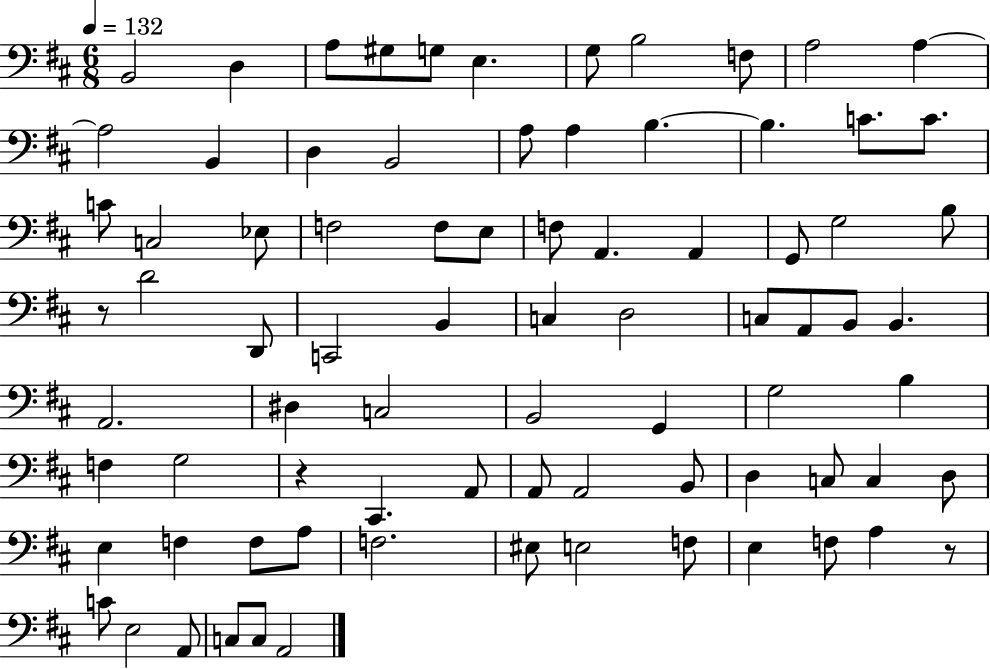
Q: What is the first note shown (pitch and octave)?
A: B2